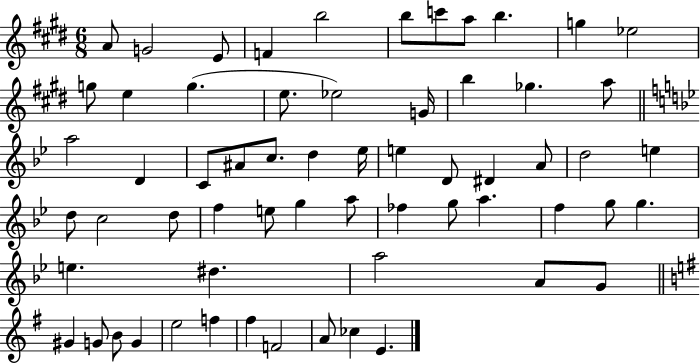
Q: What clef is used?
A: treble